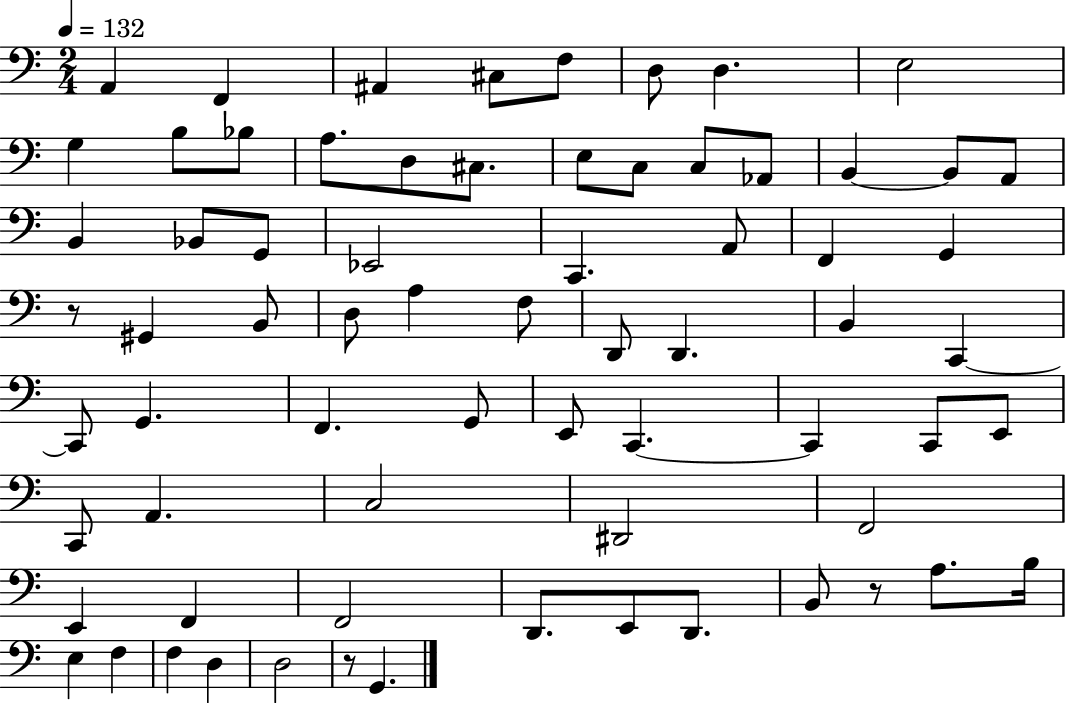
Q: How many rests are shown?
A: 3